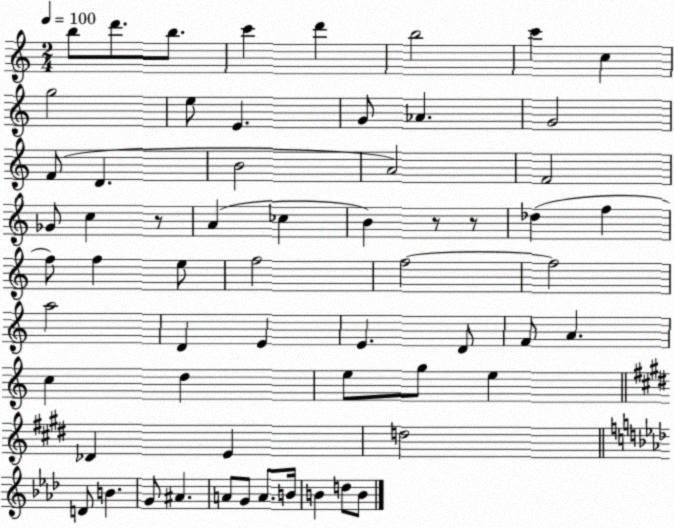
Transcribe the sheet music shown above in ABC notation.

X:1
T:
M:2/4
L:1/8
Q:1/4=100
K:C
b d'3/2 b3/2 | c'2 d'2 | b4 | c'2 c2 |
g4 | e E3 | G _A3 | G4 |
(F D3 | B4 | A4) | F4 |
_G c2 z | (A2 _c2 | B2) z z | (_d2 f2 |
f) f2 e | f4 | f4- | f4 |
a4 | D2 E2 | E3 D | F A3 |
c2 d2 | e g e2 ||
K:E
_D2 E2 | =d4 ||
K:Fm
=D =B3 | G ^A3 | =A G =A3/2 =B/2 | =B2 =d =B |]